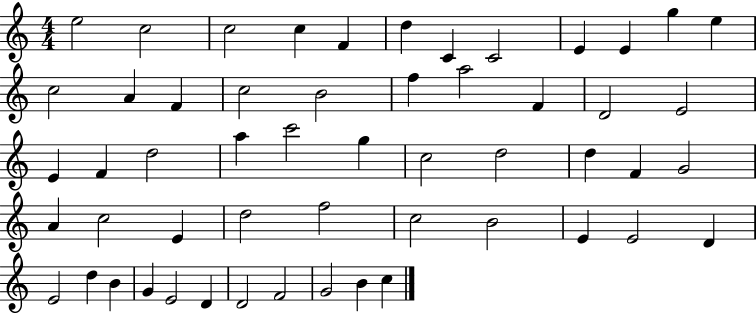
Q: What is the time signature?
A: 4/4